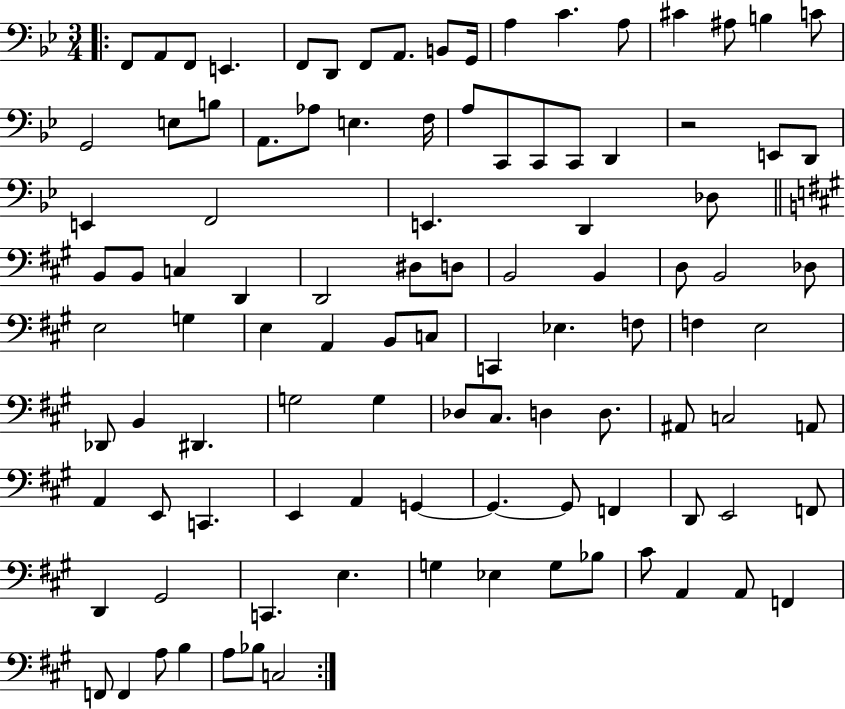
F2/e A2/e F2/e E2/q. F2/e D2/e F2/e A2/e. B2/e G2/s A3/q C4/q. A3/e C#4/q A#3/e B3/q C4/e G2/h E3/e B3/e A2/e. Ab3/e E3/q. F3/s A3/e C2/e C2/e C2/e D2/q R/h E2/e D2/e E2/q F2/h E2/q. D2/q Db3/e B2/e B2/e C3/q D2/q D2/h D#3/e D3/e B2/h B2/q D3/e B2/h Db3/e E3/h G3/q E3/q A2/q B2/e C3/e C2/q Eb3/q. F3/e F3/q E3/h Db2/e B2/q D#2/q. G3/h G3/q Db3/e C#3/e. D3/q D3/e. A#2/e C3/h A2/e A2/q E2/e C2/q. E2/q A2/q G2/q G2/q. G2/e F2/q D2/e E2/h F2/e D2/q G#2/h C2/q. E3/q. G3/q Eb3/q G3/e Bb3/e C#4/e A2/q A2/e F2/q F2/e F2/q A3/e B3/q A3/e Bb3/e C3/h